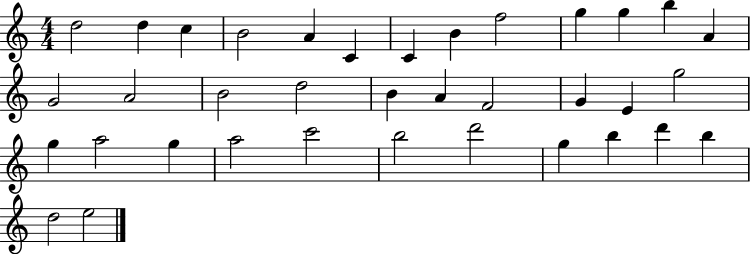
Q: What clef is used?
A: treble